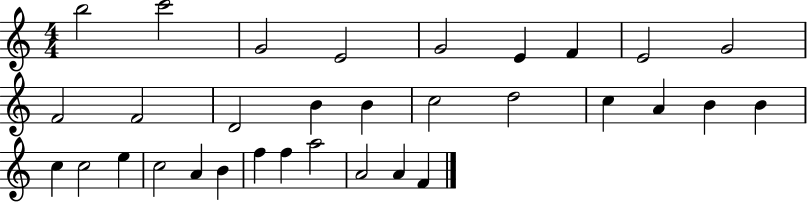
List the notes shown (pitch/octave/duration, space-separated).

B5/h C6/h G4/h E4/h G4/h E4/q F4/q E4/h G4/h F4/h F4/h D4/h B4/q B4/q C5/h D5/h C5/q A4/q B4/q B4/q C5/q C5/h E5/q C5/h A4/q B4/q F5/q F5/q A5/h A4/h A4/q F4/q